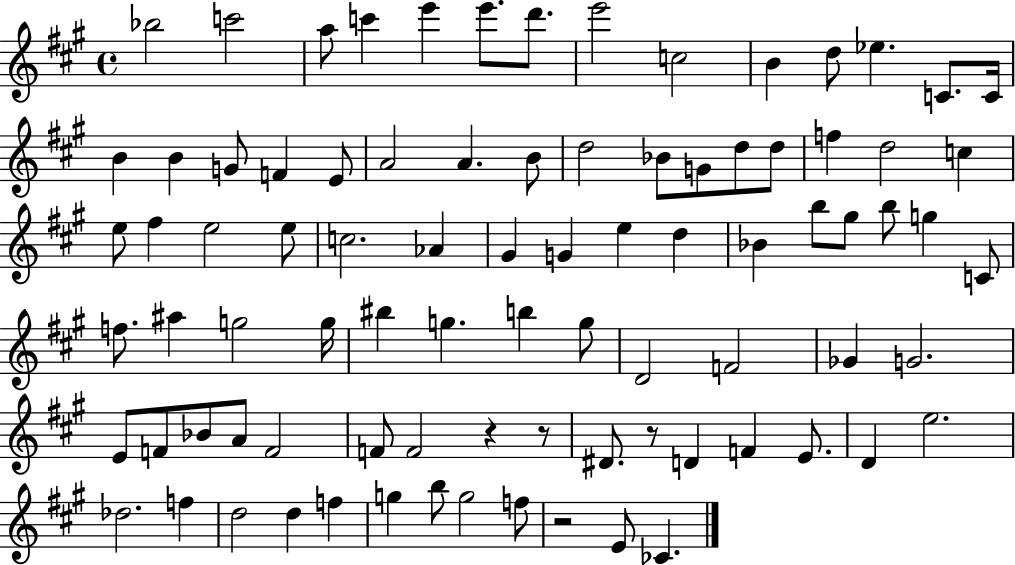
X:1
T:
M:C
L:1/8
K:A
_b4 =c'4 | a =c'2 e'2 e'3/2 d'3/2 | e'4 =c4 | B2 d _e3 =C3/2 =C/2 |
B2 B2 =G =F2 E | A4 A3 B | d4 _B =G d d | =f2 d4 =c2 |
e f2 e4 e | =c6 _A2 | G2 =G2 e2 d2 | _B2 =b g =b =g2 =C |
=f3/2 ^a2 =g4 =g/2 | ^b2 =g3 =b2 =g | D4 =F4 | _G2 =G6 |
E =F _B A =F4 | =F =F4 z2 z | ^D3/2 z =D2 =F2 E3/2 | D2 e6 |
_d6 =f2 | d4 d2 =f2 | =g2 b =g4 =f | z4 E _C3 |]